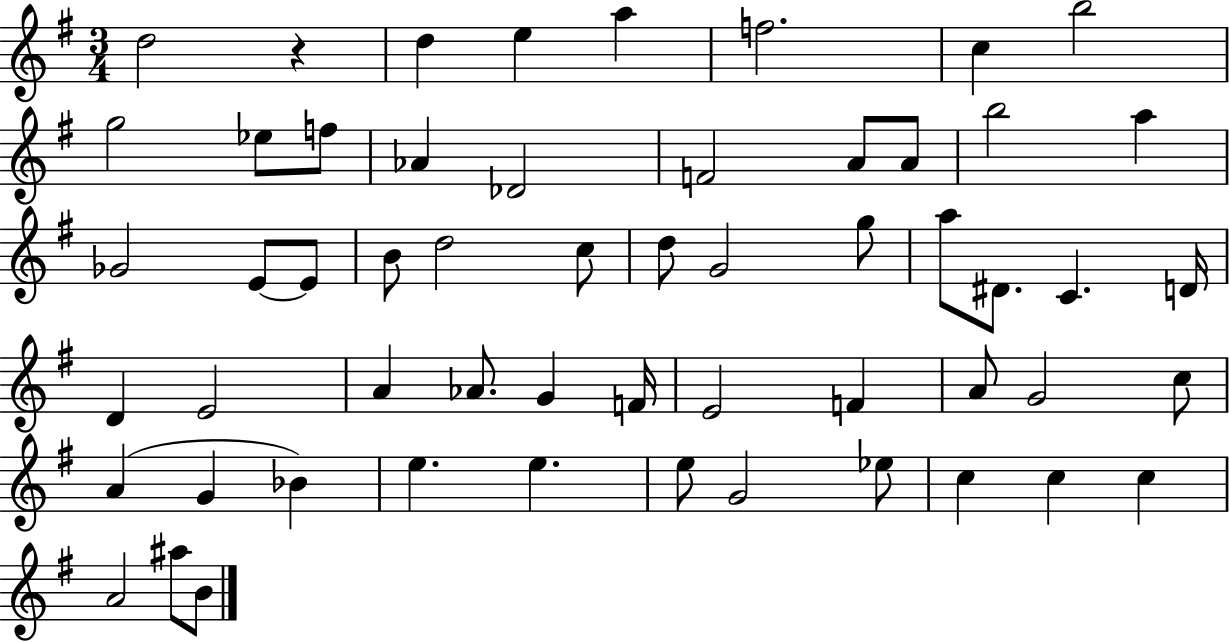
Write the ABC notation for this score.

X:1
T:
M:3/4
L:1/8
K:G
d4 z2 | d2 e2 a2 | =f6 | c2 b4 |
g4 _e =f | _A2 _D4 | =F4 A A | b4 a2 |
_G4 E- E | B d4 c | d G4 g | a ^D3/2 C3 =D/2 |
D2 E4 | A2 _A3/2 G2 =F/2 | E4 =F2 | A G4 c |
(A2 G2 _B2) | e3 e3 | e G4 _e | c2 c2 c2 |
A4 ^a B |]